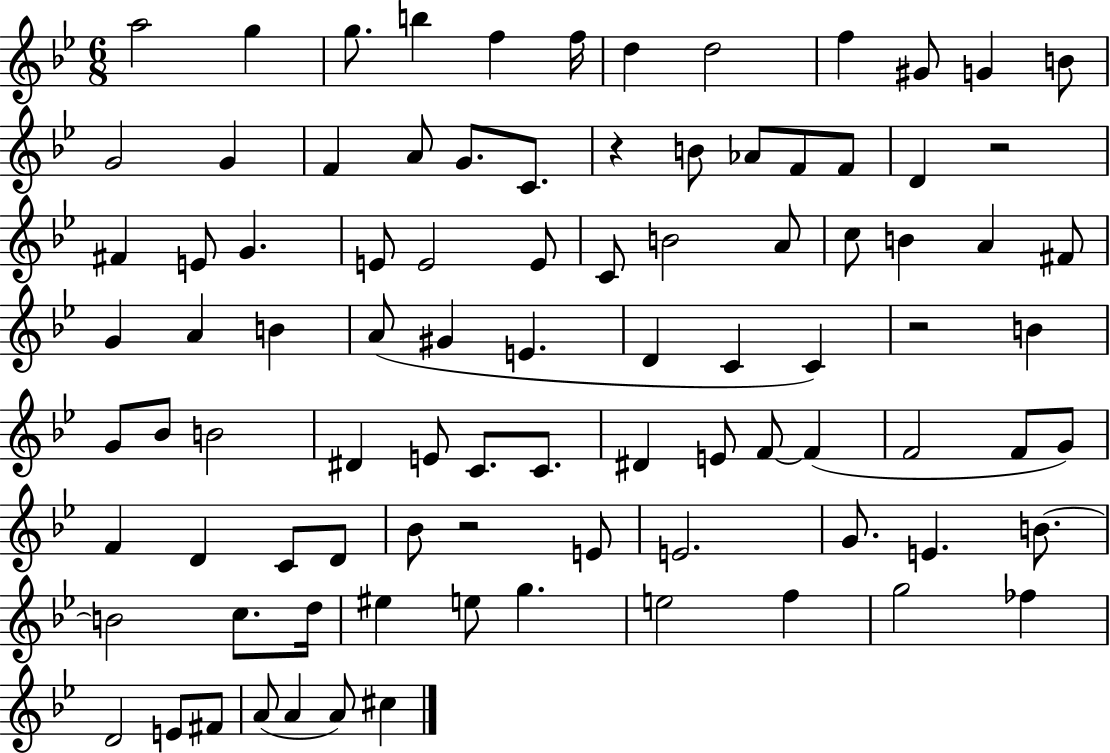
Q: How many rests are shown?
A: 4